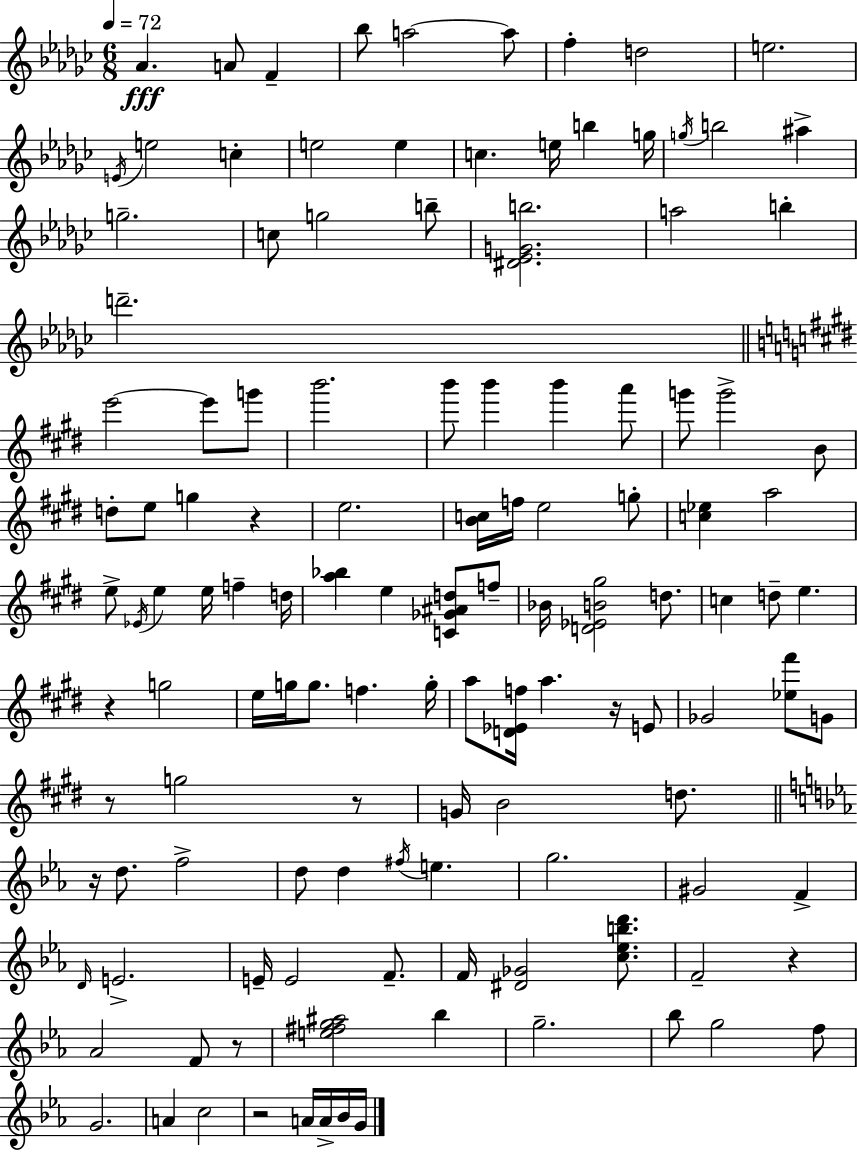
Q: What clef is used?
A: treble